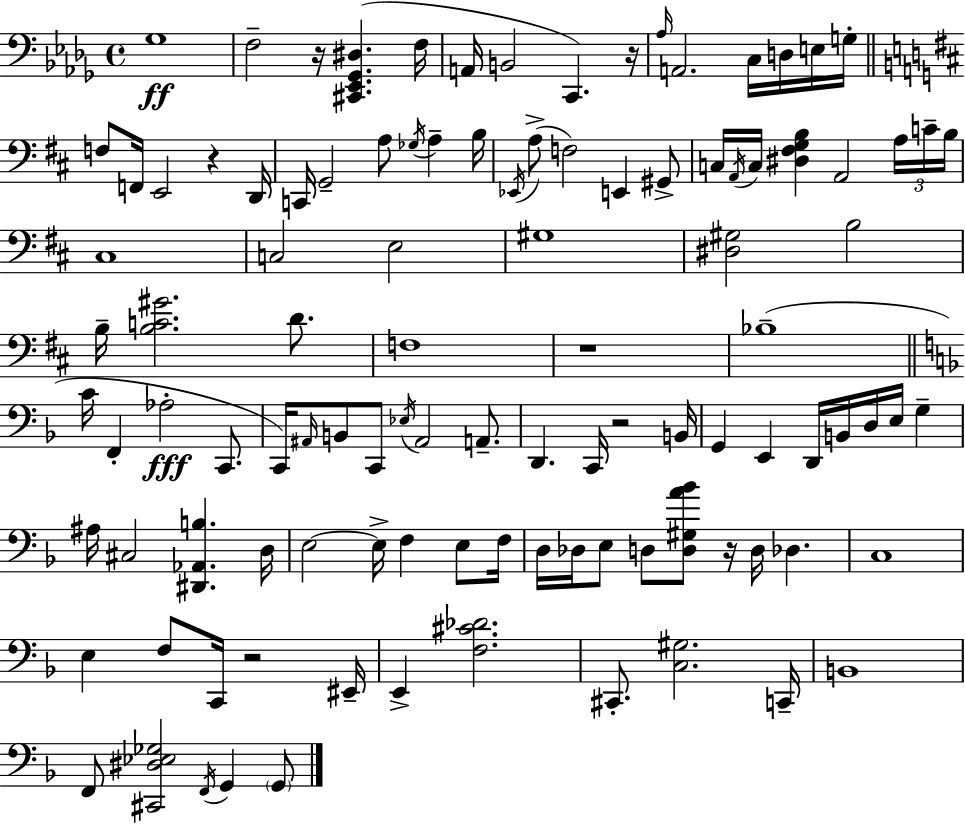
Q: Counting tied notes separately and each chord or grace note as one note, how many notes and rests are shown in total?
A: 107